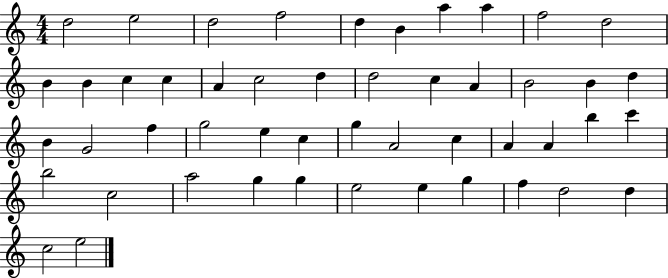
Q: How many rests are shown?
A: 0